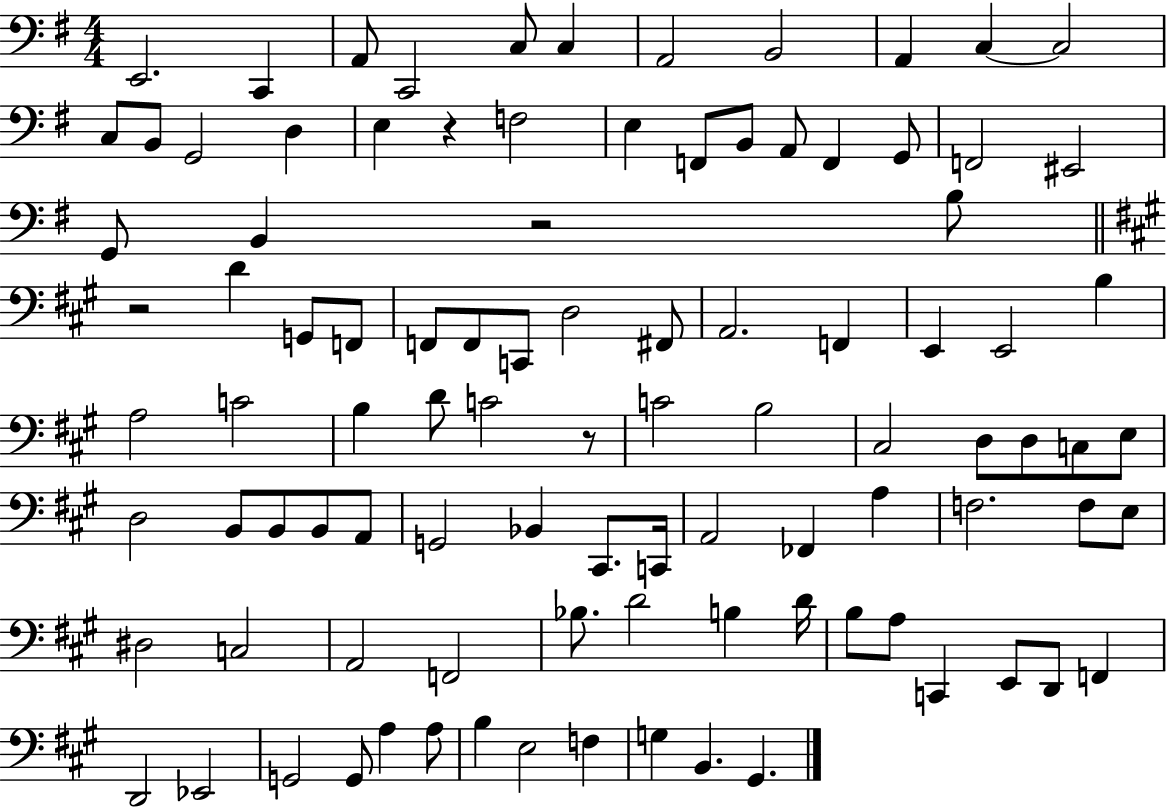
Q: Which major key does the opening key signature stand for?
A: G major